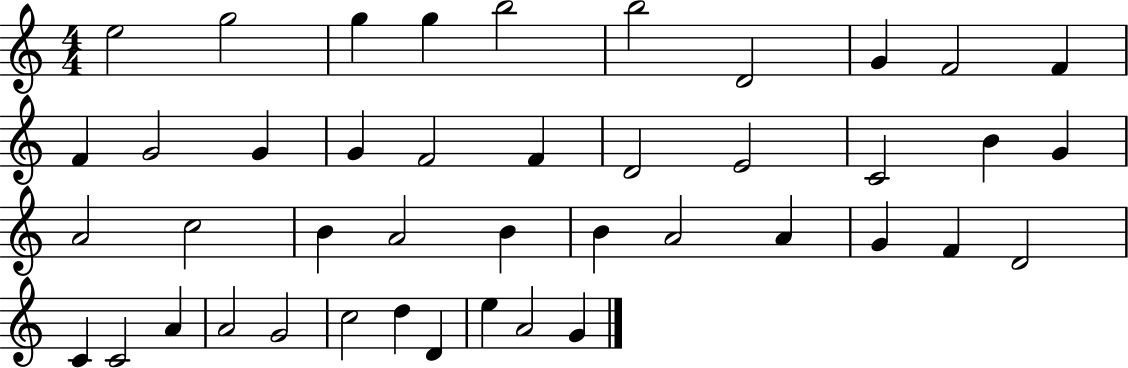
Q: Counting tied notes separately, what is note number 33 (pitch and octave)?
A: C4